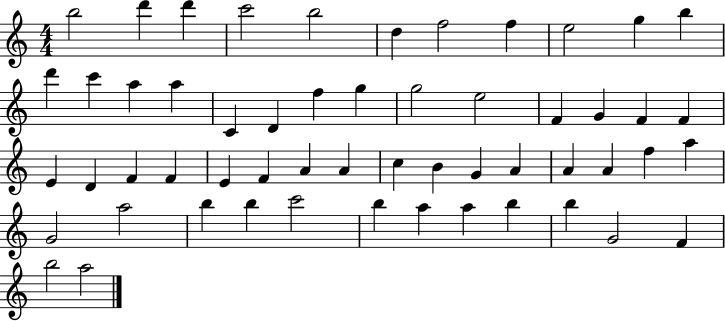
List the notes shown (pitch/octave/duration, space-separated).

B5/h D6/q D6/q C6/h B5/h D5/q F5/h F5/q E5/h G5/q B5/q D6/q C6/q A5/q A5/q C4/q D4/q F5/q G5/q G5/h E5/h F4/q G4/q F4/q F4/q E4/q D4/q F4/q F4/q E4/q F4/q A4/q A4/q C5/q B4/q G4/q A4/q A4/q A4/q F5/q A5/q G4/h A5/h B5/q B5/q C6/h B5/q A5/q A5/q B5/q B5/q G4/h F4/q B5/h A5/h